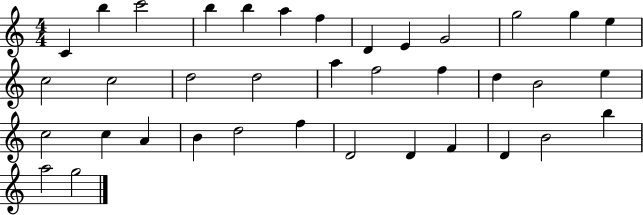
{
  \clef treble
  \numericTimeSignature
  \time 4/4
  \key c \major
  c'4 b''4 c'''2 | b''4 b''4 a''4 f''4 | d'4 e'4 g'2 | g''2 g''4 e''4 | \break c''2 c''2 | d''2 d''2 | a''4 f''2 f''4 | d''4 b'2 e''4 | \break c''2 c''4 a'4 | b'4 d''2 f''4 | d'2 d'4 f'4 | d'4 b'2 b''4 | \break a''2 g''2 | \bar "|."
}